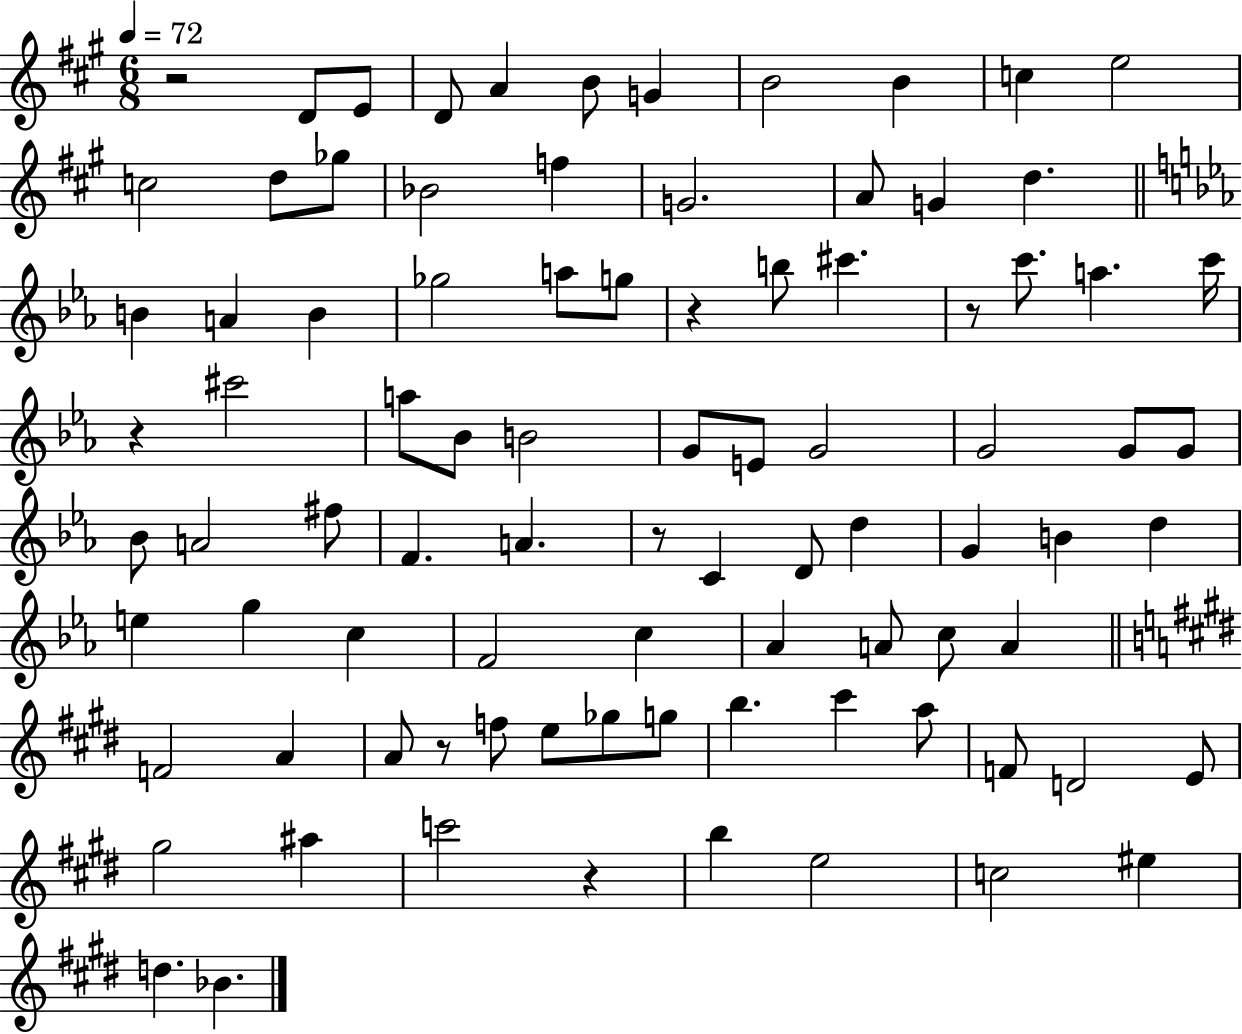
X:1
T:
M:6/8
L:1/8
Q:1/4=72
K:A
z4 D E | D A2 B =G2 | B4 B2 | =c2 e4 |
=c4 d _g | _B4 =f2 | =G6 | A =G2 d3 ||
K:Cm
=B2 =A2 =B2 | _g4 =a =g | z2 =b ^c'3 | z c'3/2 =a3 c'/2 |
z2 ^c'4 | =a B =B4 | G =E G4 | G4 G G |
B =A4 ^f | F3 =A3 | z C2 D d2 | G2 =B2 d2 |
=e2 g2 c2 | F4 c2 | A2 =A c =A2 ||
K:E
=F4 A2 | A z =f e _g =g | b3 c'2 a | =F =D4 E |
g4 ^a2 | =c'4 z2 | b2 e4 | =c4 ^e2 |
=d3 _B3 |]